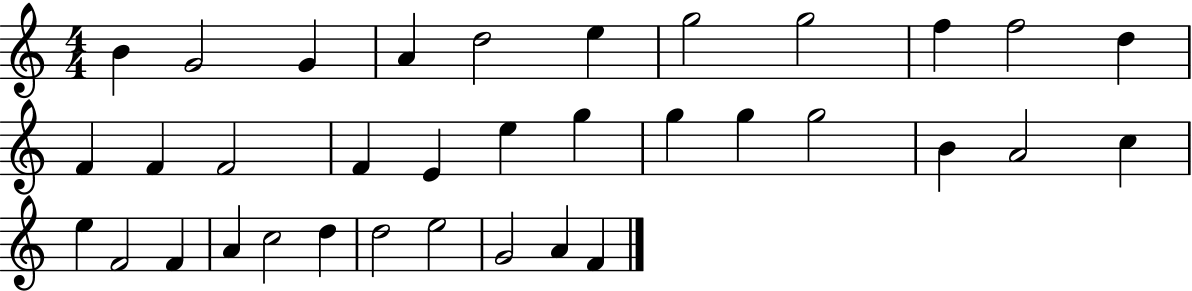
{
  \clef treble
  \numericTimeSignature
  \time 4/4
  \key c \major
  b'4 g'2 g'4 | a'4 d''2 e''4 | g''2 g''2 | f''4 f''2 d''4 | \break f'4 f'4 f'2 | f'4 e'4 e''4 g''4 | g''4 g''4 g''2 | b'4 a'2 c''4 | \break e''4 f'2 f'4 | a'4 c''2 d''4 | d''2 e''2 | g'2 a'4 f'4 | \break \bar "|."
}